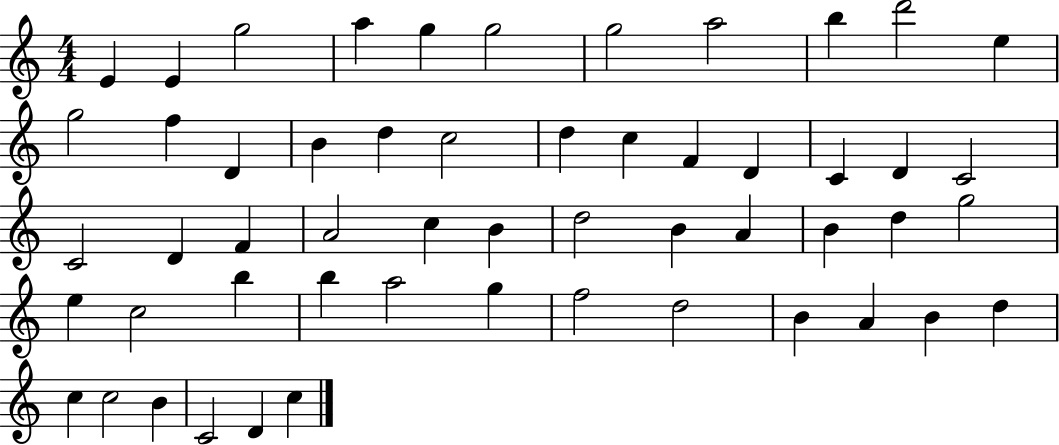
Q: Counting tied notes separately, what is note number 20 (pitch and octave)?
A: F4